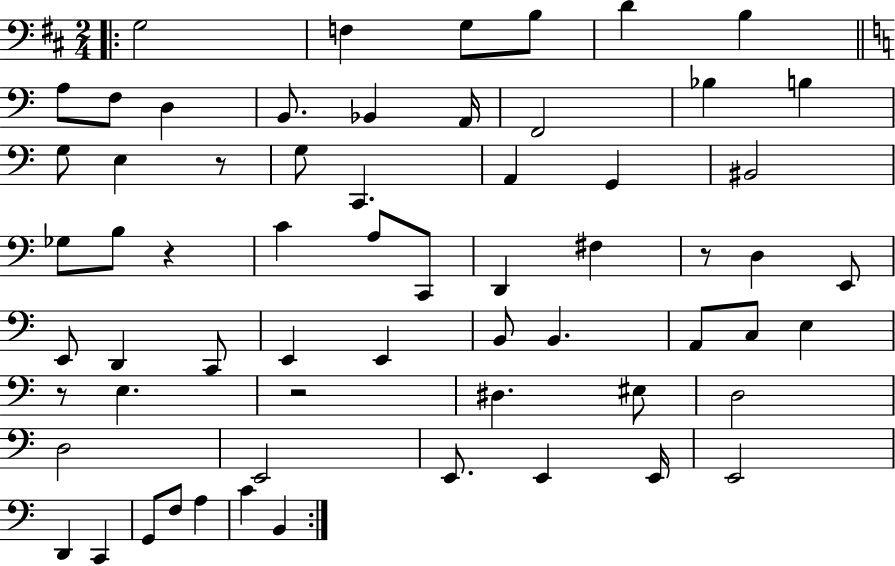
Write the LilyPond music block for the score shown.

{
  \clef bass
  \numericTimeSignature
  \time 2/4
  \key d \major
  \repeat volta 2 { \bar ".|:" g2 | f4 g8 b8 | d'4 b4 | \bar "||" \break \key a \minor a8 f8 d4 | b,8. bes,4 a,16 | f,2 | bes4 b4 | \break g8 e4 r8 | g8 c,4. | a,4 g,4 | bis,2 | \break ges8 b8 r4 | c'4 a8 c,8 | d,4 fis4 | r8 d4 e,8 | \break e,8 d,4 c,8 | e,4 e,4 | b,8 b,4. | a,8 c8 e4 | \break r8 e4. | r2 | dis4. eis8 | d2 | \break d2 | e,2 | e,8. e,4 e,16 | e,2 | \break d,4 c,4 | g,8 f8 a4 | c'4 b,4 | }
}